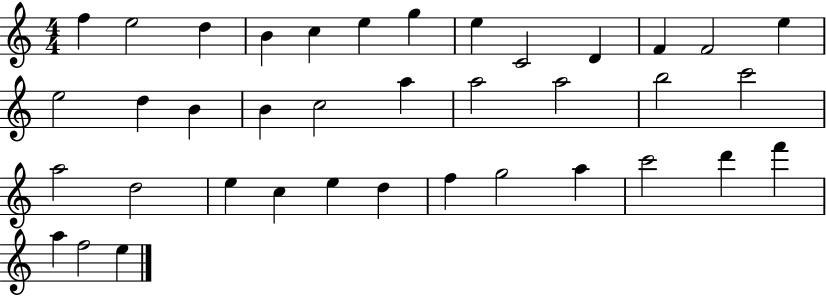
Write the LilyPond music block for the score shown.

{
  \clef treble
  \numericTimeSignature
  \time 4/4
  \key c \major
  f''4 e''2 d''4 | b'4 c''4 e''4 g''4 | e''4 c'2 d'4 | f'4 f'2 e''4 | \break e''2 d''4 b'4 | b'4 c''2 a''4 | a''2 a''2 | b''2 c'''2 | \break a''2 d''2 | e''4 c''4 e''4 d''4 | f''4 g''2 a''4 | c'''2 d'''4 f'''4 | \break a''4 f''2 e''4 | \bar "|."
}